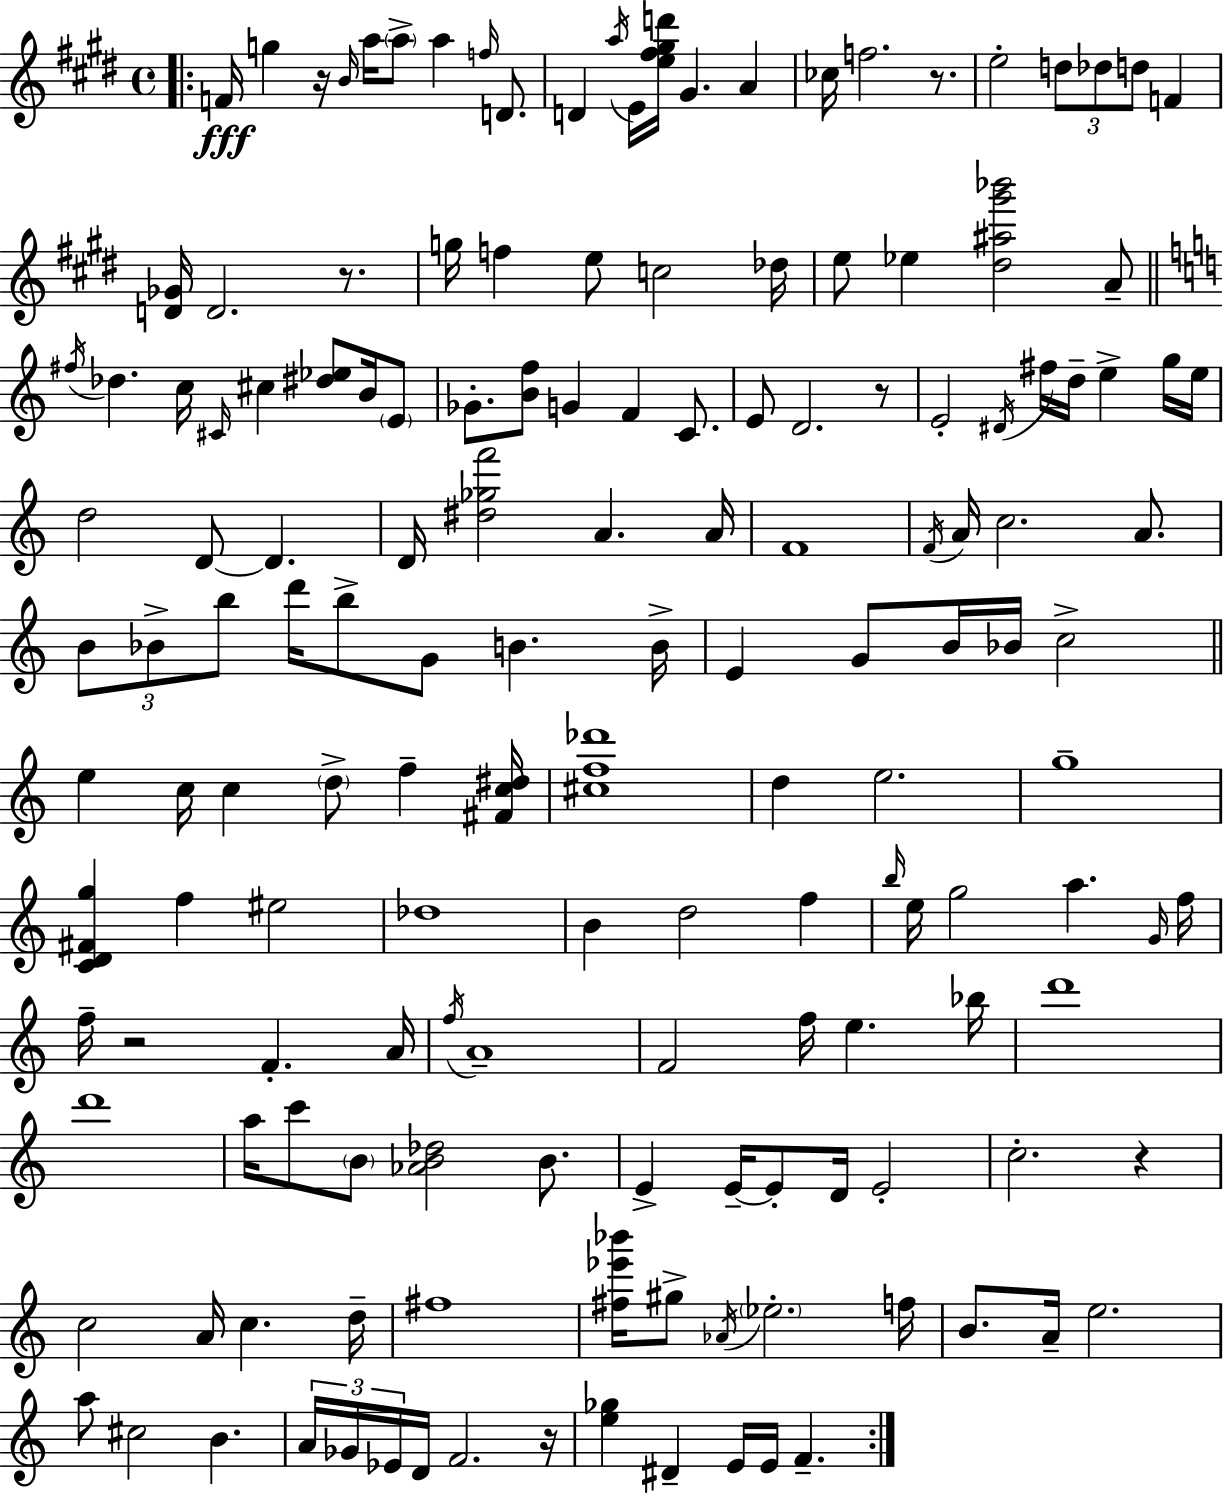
{
  \clef treble
  \time 4/4
  \defaultTimeSignature
  \key e \major
  \repeat volta 2 { \bar ".|:" f'16\fff g''4 r16 \grace { b'16 } a''16 \parenthesize a''8-> a''4 \grace { f''16 } d'8. | d'4 \acciaccatura { a''16 } e'16 <e'' fis'' gis'' d'''>16 gis'4. a'4 | ces''16 f''2. r8. | e''2-. \tuplet 3/2 { d''8 des''8 d''8 } f'4 | \break <d' ges'>16 d'2. r8. | g''16 f''4 e''8 c''2 des''16 | e''8 ees''4 <dis'' ais'' gis''' bes'''>2 a'8-- | \bar "||" \break \key c \major \acciaccatura { fis''16 } des''4. c''16 \grace { cis'16 } cis''4 <dis'' ees''>8 b'16 \parenthesize e'8 | ges'8.-. <b' f''>8 g'4 f'4 c'8. | e'8 d'2. r8 | e'2-. \acciaccatura { dis'16 } fis''16 d''16-- e''4-> g''16 e''16 | \break d''2 d'8~ d'4. | d'16 <dis'' ges'' f'''>2 a'4. a'16 | f'1 | \acciaccatura { f'16 } a'16 c''2. a'8. | \break \tuplet 3/2 { b'8 bes'8-> b''8 } d'''16 b''8-> g'8 b'4. b'16-> | e'4 g'8 b'16 bes'16 c''2-> | \bar "||" \break \key c \major e''4 c''16 c''4 \parenthesize d''8-> f''4-- <fis' c'' dis''>16 | <cis'' f'' des'''>1 | d''4 e''2. | g''1-- | \break <c' d' fis' g''>4 f''4 eis''2 | des''1 | b'4 d''2 f''4 | \grace { b''16 } e''16 g''2 a''4. \grace { g'16 } f''16 | \break f''16-- r2 f'4.-. a'16 | \acciaccatura { f''16 } a'1-- | f'2 f''16 e''4. bes''16 | d'''1 | \break d'''1 | a''16 c'''8 \parenthesize b'8 <aes' b' des''>2 b'8. | e'4-> e'16--~ e'8-. d'16 e'2-. | c''2.-. r4 | \break c''2 a'16 c''4. d''16-- | fis''1 | <fis'' ees''' bes'''>16 gis''8-> \acciaccatura { aes'16 } \parenthesize ees''2.-. f''16 | b'8. a'16-- e''2. | \break a''8 cis''2 b'4. | \tuplet 3/2 { a'16 ges'16 ees'16 } d'16 f'2. r16 | <e'' ges''>4 dis'4-- e'16 e'16 f'4.-- | }
}